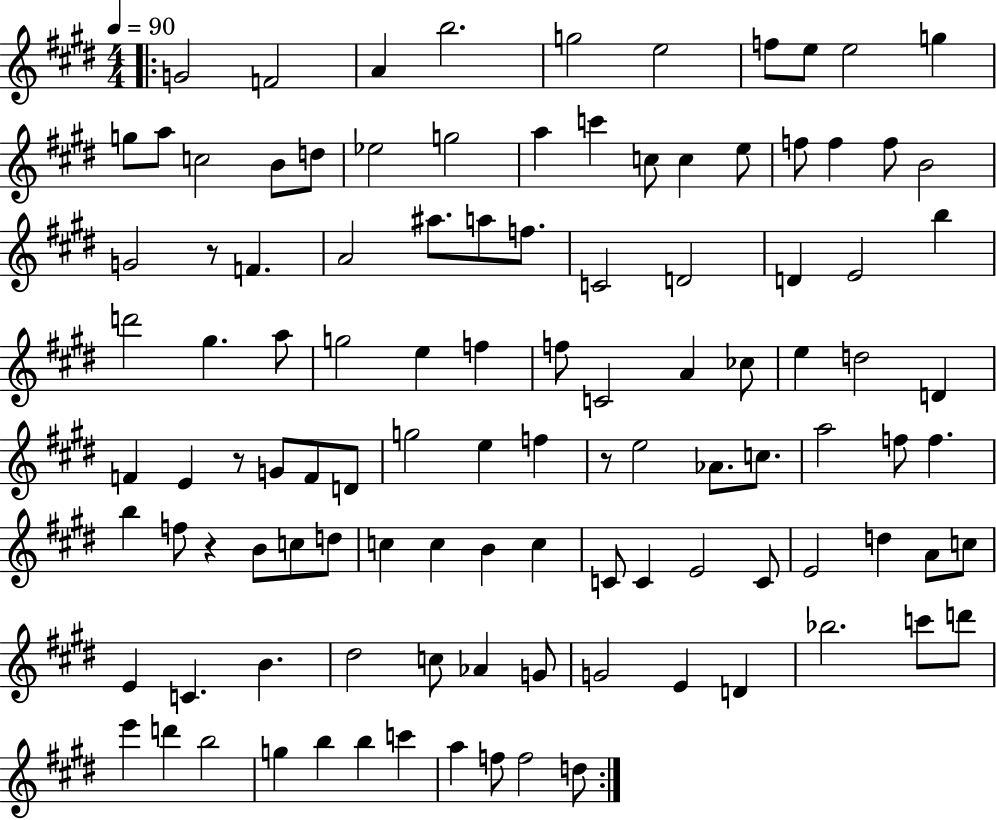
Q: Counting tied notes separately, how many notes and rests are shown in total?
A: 109